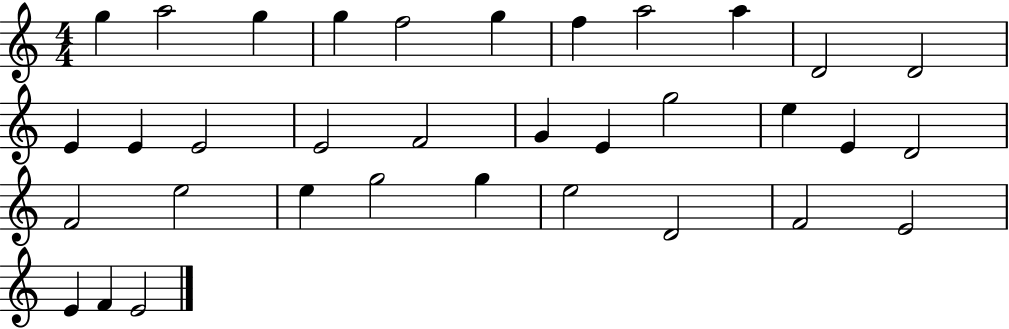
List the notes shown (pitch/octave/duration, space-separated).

G5/q A5/h G5/q G5/q F5/h G5/q F5/q A5/h A5/q D4/h D4/h E4/q E4/q E4/h E4/h F4/h G4/q E4/q G5/h E5/q E4/q D4/h F4/h E5/h E5/q G5/h G5/q E5/h D4/h F4/h E4/h E4/q F4/q E4/h